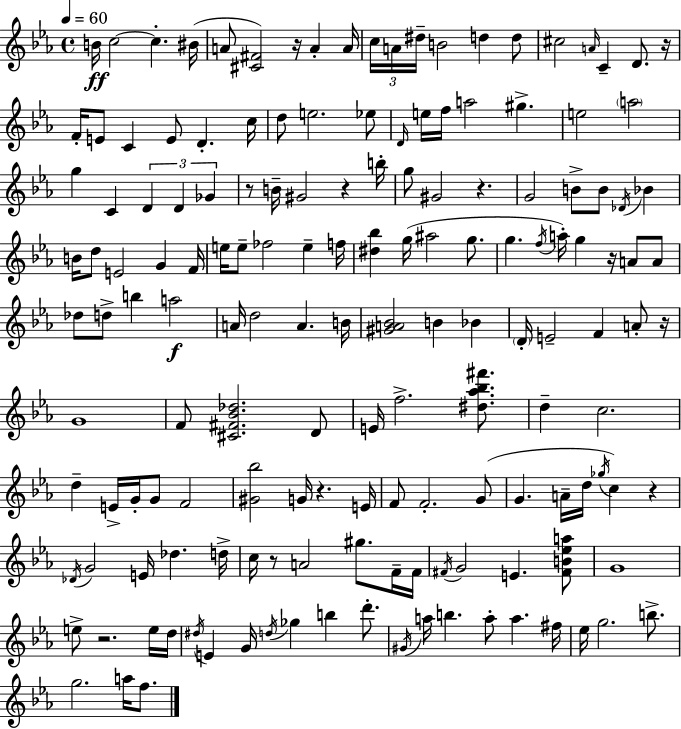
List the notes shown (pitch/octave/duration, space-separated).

B4/s C5/h C5/q. B#4/s A4/e [C#4,F#4]/h R/s A4/q A4/s 3(C5/s A4/s D#5/s) B4/h D5/q D5/e C#5/h {A4/s} C4/q D4/e. R/s F4/s E4/e C4/q E4/e D4/q. C5/s D5/e E5/h. Eb5/e {D4/s} E5/s F5/s A5/h G#5/q. E5/h A5/h G5/q C4/q 3(D4/q D4/q Gb4/q) R/e B4/s G#4/h R/q B5/s G5/e G#4/h R/q. G4/h B4/e B4/e {Db4/s} Bb4/q B4/s D5/e E4/h G4/q F4/s E5/s E5/e Fb5/h E5/q F5/s [D#5,Bb5]/q G5/s A#5/h G5/e. G5/q. {F5/s} A5/s G5/q R/s A4/e A4/e Db5/e D5/e B5/q A5/h A4/s D5/h A4/q. B4/s [G#4,A4,Bb4]/h B4/q Bb4/q D4/s E4/h F4/q A4/e R/s G4/w F4/e [C#4,F#4,Bb4,Db5]/h. D4/e E4/s F5/h. [D#5,Ab5,Bb5,F#6]/e. D5/q C5/h. D5/q E4/s G4/s G4/e F4/h [G#4,Bb5]/h G4/s R/q. E4/s F4/e F4/h. G4/e G4/q. A4/s D5/s {Gb5/s} C5/q R/q {Db4/s} G4/h E4/s Db5/q. D5/s C5/s R/e A4/h G#5/e. F4/s F4/s {F#4/s} G4/h E4/q. [F#4,B4,Eb5,A5]/e G4/w E5/e R/h. E5/s D5/s {D#5/s} E4/q G4/s {D5/s} Gb5/q B5/q D6/e. {G#4/s} A5/s B5/q. A5/e A5/q. F#5/s Eb5/s G5/h. B5/e. G5/h. A5/s F5/e.